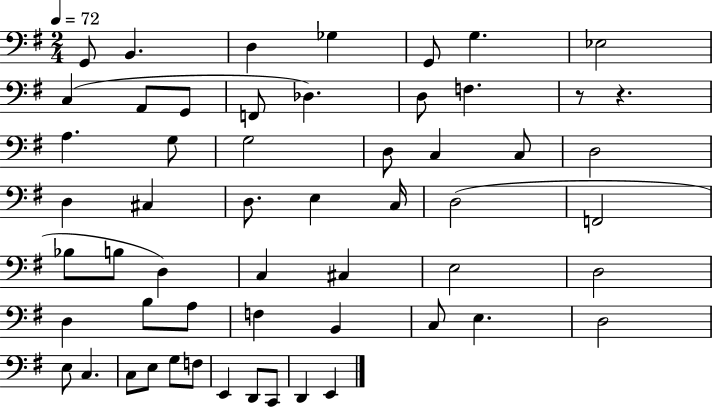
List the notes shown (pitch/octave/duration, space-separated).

G2/e B2/q. D3/q Gb3/q G2/e G3/q. Eb3/h C3/q A2/e G2/e F2/e Db3/q. D3/e F3/q. R/e R/q. A3/q. G3/e G3/h D3/e C3/q C3/e D3/h D3/q C#3/q D3/e. E3/q C3/s D3/h F2/h Bb3/e B3/e D3/q C3/q C#3/q E3/h D3/h D3/q B3/e A3/e F3/q B2/q C3/e E3/q. D3/h E3/e C3/q. C3/e E3/e G3/e F3/e E2/q D2/e C2/e D2/q E2/q